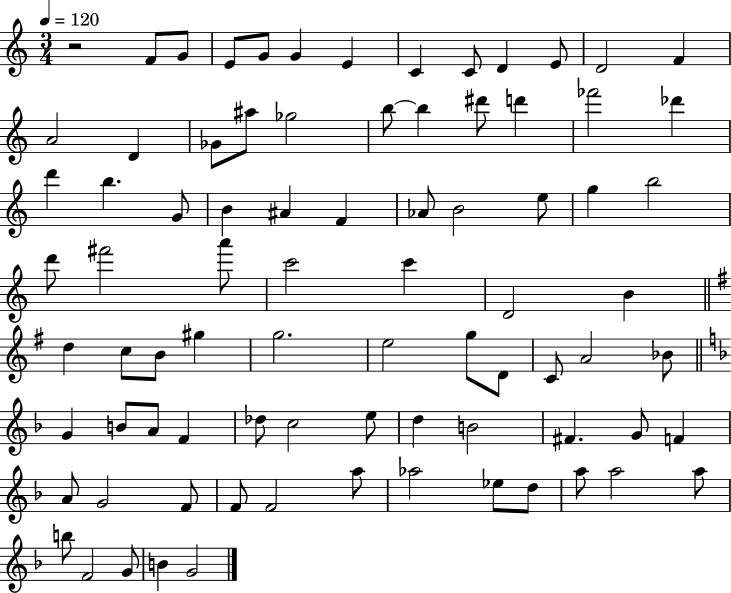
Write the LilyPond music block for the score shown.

{
  \clef treble
  \numericTimeSignature
  \time 3/4
  \key c \major
  \tempo 4 = 120
  r2 f'8 g'8 | e'8 g'8 g'4 e'4 | c'4 c'8 d'4 e'8 | d'2 f'4 | \break a'2 d'4 | ges'8 ais''8 ges''2 | b''8~ b''4 dis'''8 d'''4 | fes'''2 des'''4 | \break d'''4 b''4. g'8 | b'4 ais'4 f'4 | aes'8 b'2 e''8 | g''4 b''2 | \break d'''8 fis'''2 a'''8 | c'''2 c'''4 | d'2 b'4 | \bar "||" \break \key g \major d''4 c''8 b'8 gis''4 | g''2. | e''2 g''8 d'8 | c'8 a'2 bes'8 | \break \bar "||" \break \key f \major g'4 b'8 a'8 f'4 | des''8 c''2 e''8 | d''4 b'2 | fis'4. g'8 f'4 | \break a'8 g'2 f'8 | f'8 f'2 a''8 | aes''2 ees''8 d''8 | a''8 a''2 a''8 | \break b''8 f'2 g'8 | b'4 g'2 | \bar "|."
}